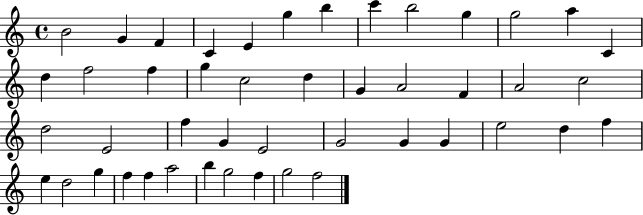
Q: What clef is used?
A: treble